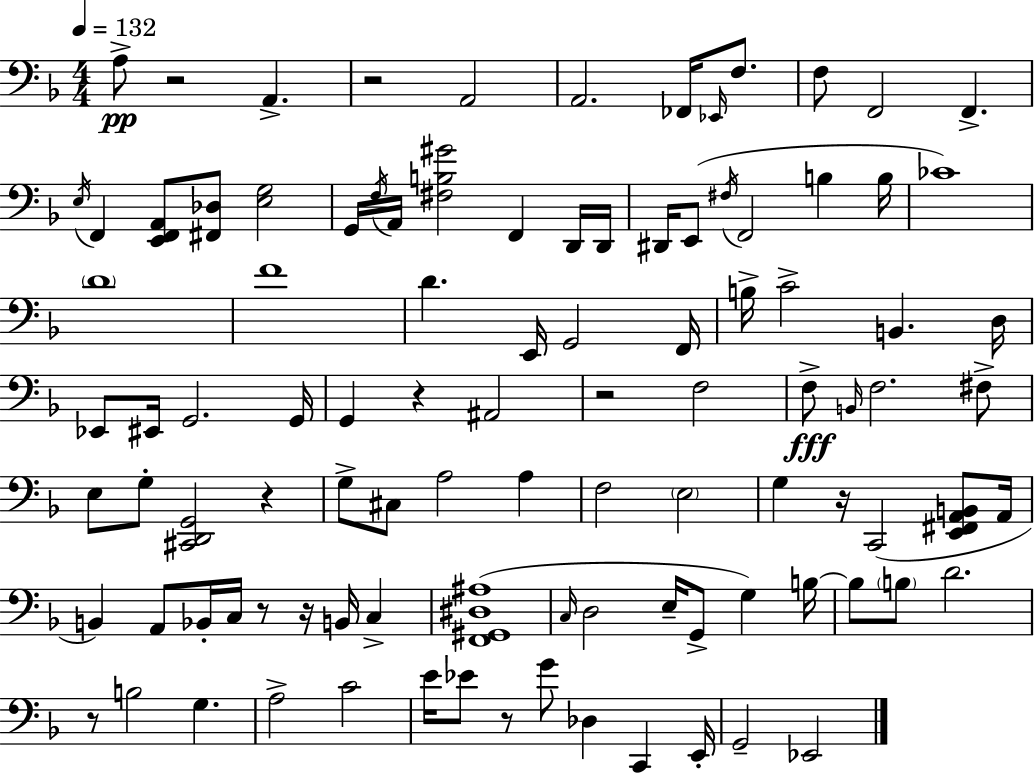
{
  \clef bass
  \numericTimeSignature
  \time 4/4
  \key d \minor
  \tempo 4 = 132
  a8->\pp r2 a,4.-> | r2 a,2 | a,2. fes,16 \grace { ees,16 } f8. | f8 f,2 f,4.-> | \break \acciaccatura { e16 } f,4 <e, f, a,>8 <fis, des>8 <e g>2 | g,16 \acciaccatura { f16 } a,16 <fis b gis'>2 f,4 d,16 d,16 | dis,16 e,8( \acciaccatura { fis16 } f,2 b4 b16 | ces'1) | \break \parenthesize d'1 | f'1 | d'4. e,16 g,2 f,16 | b16-> c'2-> b,4. d16 | \break ees,8 eis,16 g,2. g,16 | g,4 r4 ais,2 | r2 f2 | f8->\fff \grace { b,16 } f2. fis8-> | \break e8 g8-. <cis, d, g,>2 r4 | g8-> cis8 a2 a4 | f2 \parenthesize e2 | g4 r16 c,2( <e, fis, a, b,>8 a,16 | \break b,4) a,8 bes,16-. c16 r8 r16 b,16 c4-> | <f, gis, dis ais>1( | \grace { c16 } d2 e16-- g,8-> g4) b16~ | b8 \parenthesize b8 d'2. | \break r8 b2 g4. | a2-> c'2 | e'16 ees'8 r8 g'8 des4 c,4 e,16-. | g,2-- ees,2 | \break \bar "|."
}